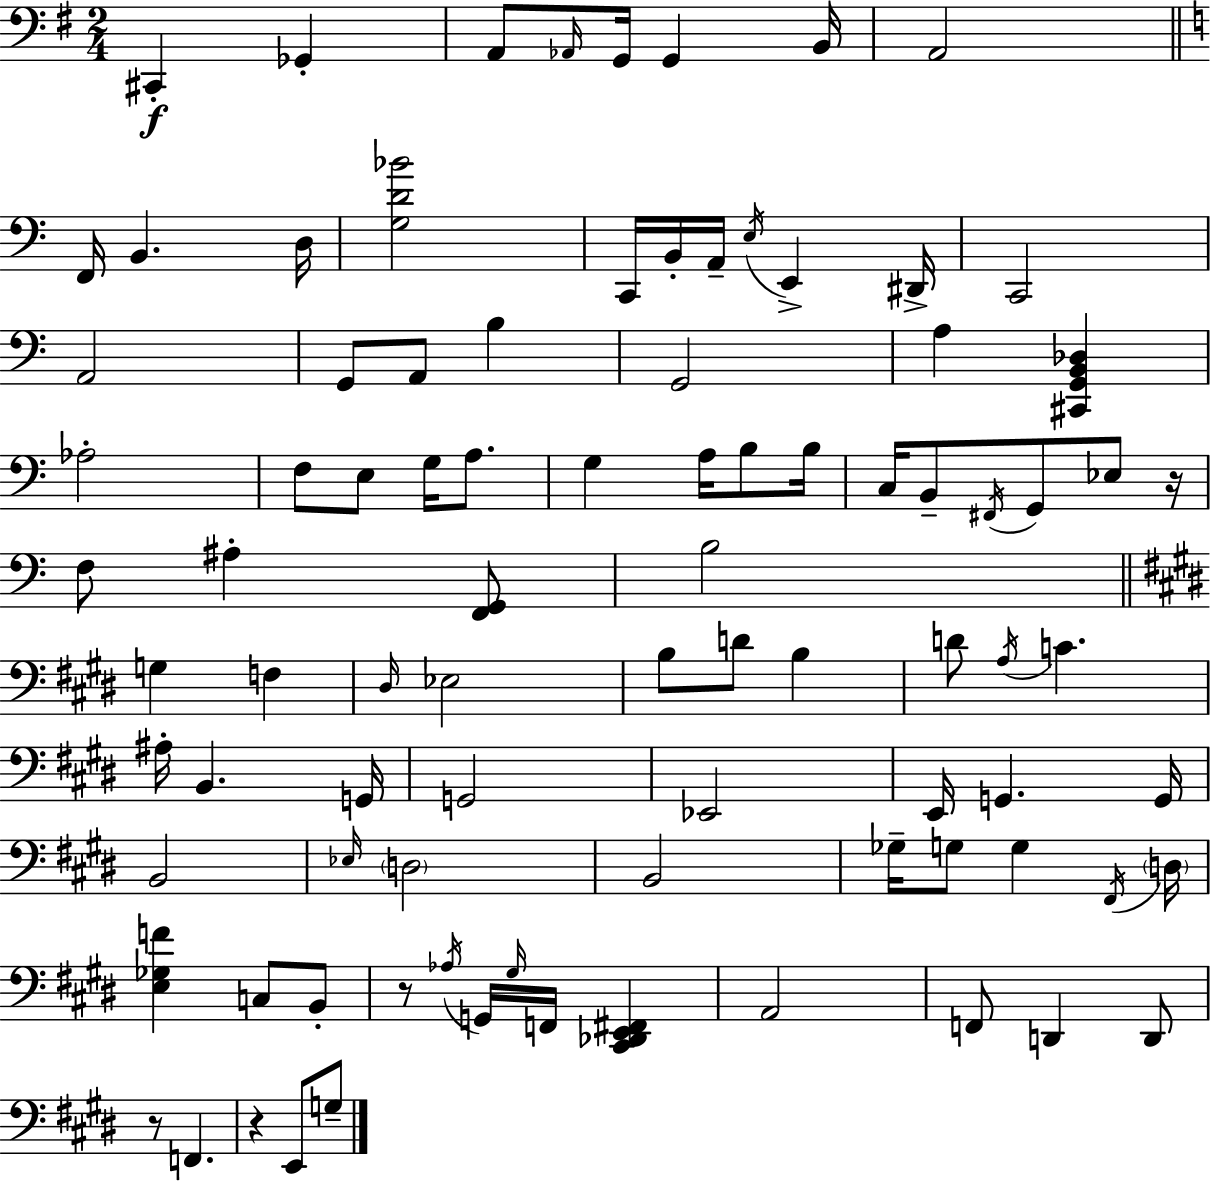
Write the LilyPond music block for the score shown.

{
  \clef bass
  \numericTimeSignature
  \time 2/4
  \key g \major
  cis,4-.\f ges,4-. | a,8 \grace { aes,16 } g,16 g,4 b,16 | a,2 | \bar "||" \break \key a \minor f,16 b,4. d16 | <g d' bes'>2 | c,16 b,16-. a,16-- \acciaccatura { e16 } e,4-> dis,16-> | c,2 | \break a,2 | g,8 a,8 b4 | g,2 | a4 <cis, g, b, des>4 | \break aes2-. | f8 e8 g16 a8. | g4 a16 b8 b16 | c16 b,8-- \acciaccatura { fis,16 } g,8 ees8 r16 | \break f8 ais4-. <f, g,>8 | b2 | \bar "||" \break \key e \major g4 f4 | \grace { dis16 } ees2 | b8 d'8 b4 | d'8 \acciaccatura { a16 } c'4. | \break ais16-. b,4. g,16 | g,2 | ees,2 | e,16 g,4. g,16 | \break b,2 | \grace { ees16 } \parenthesize d2 | b,2 | ges16-- g8 g4 \acciaccatura { fis,16 } \parenthesize d16 | \break <e ges f'>4 c8 b,8-. | r8 \acciaccatura { aes16 } g,16 \grace { gis16 } f,16 <cis, des, e, fis,>4 | a,2 | f,8 d,4 d,8 | \break r8 f,4. | r4 e,8 g8-- | \bar "|."
}